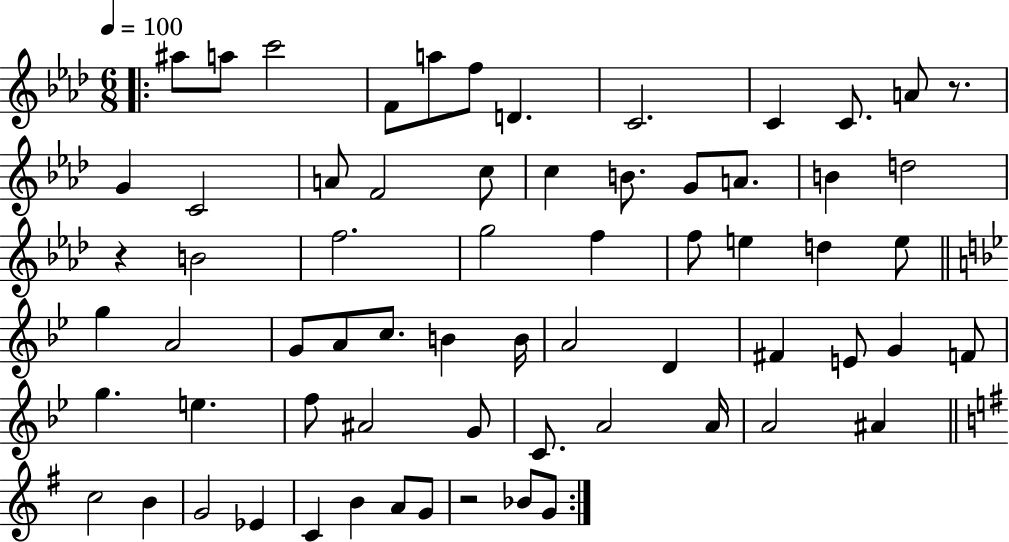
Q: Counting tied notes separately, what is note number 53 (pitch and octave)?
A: A#4